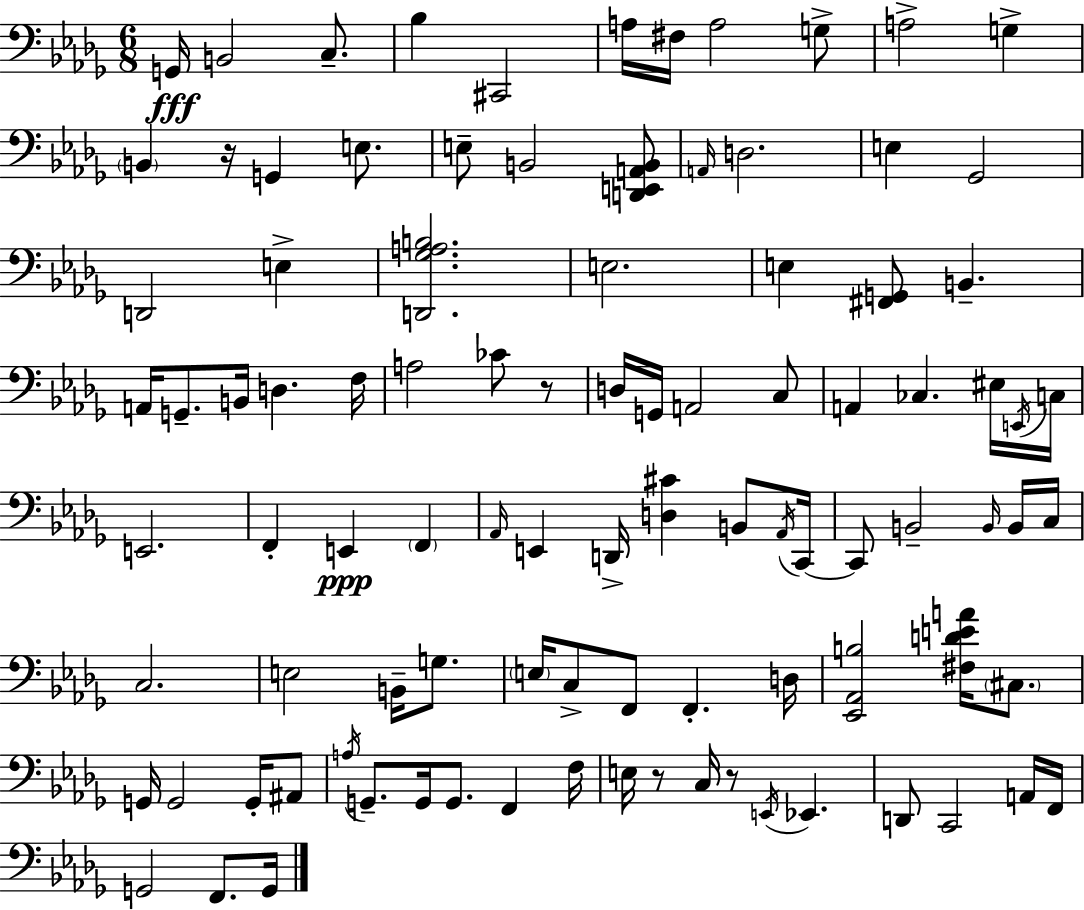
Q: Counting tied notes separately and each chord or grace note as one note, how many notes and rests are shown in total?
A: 97